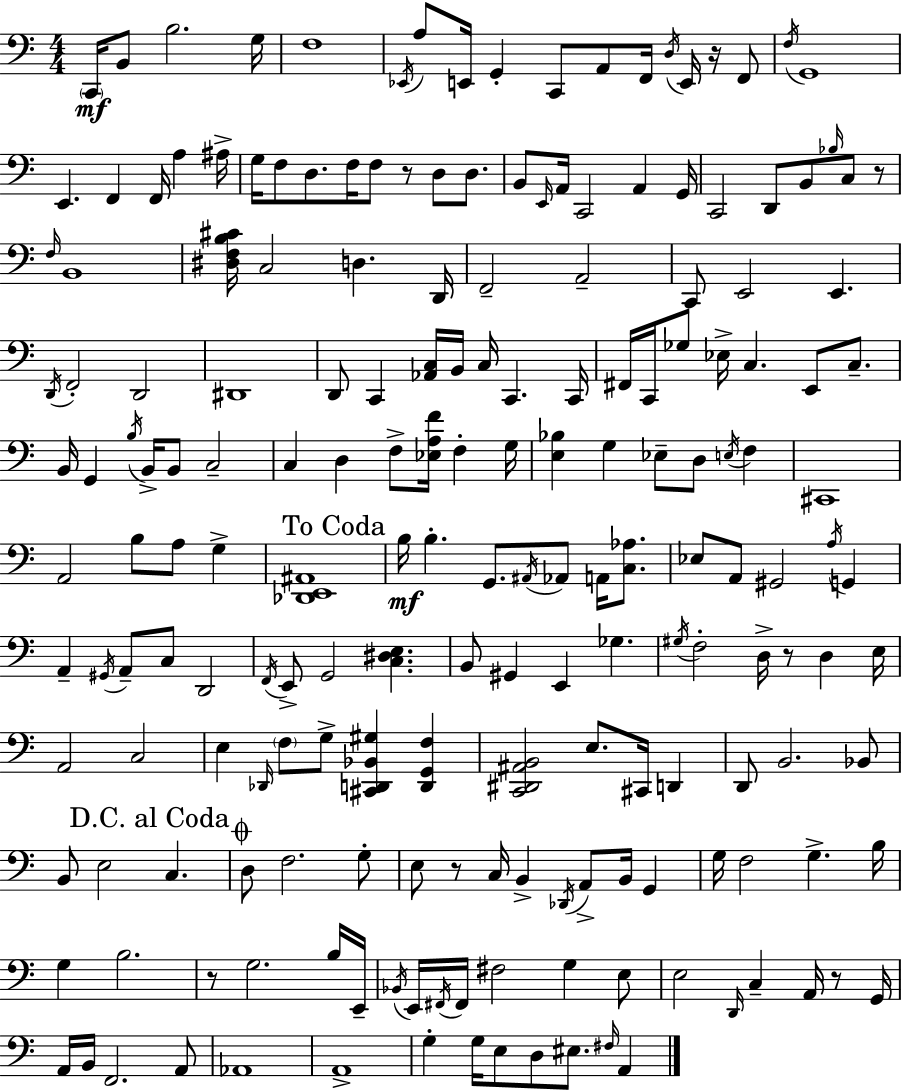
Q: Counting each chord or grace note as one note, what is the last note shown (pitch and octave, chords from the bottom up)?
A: A2